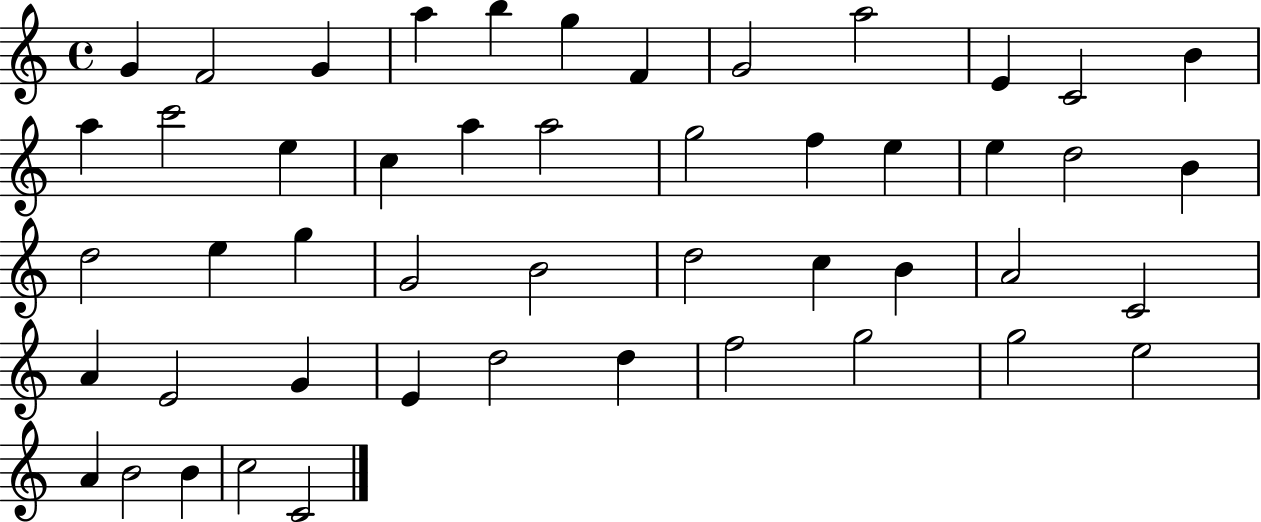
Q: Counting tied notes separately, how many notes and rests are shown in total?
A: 49